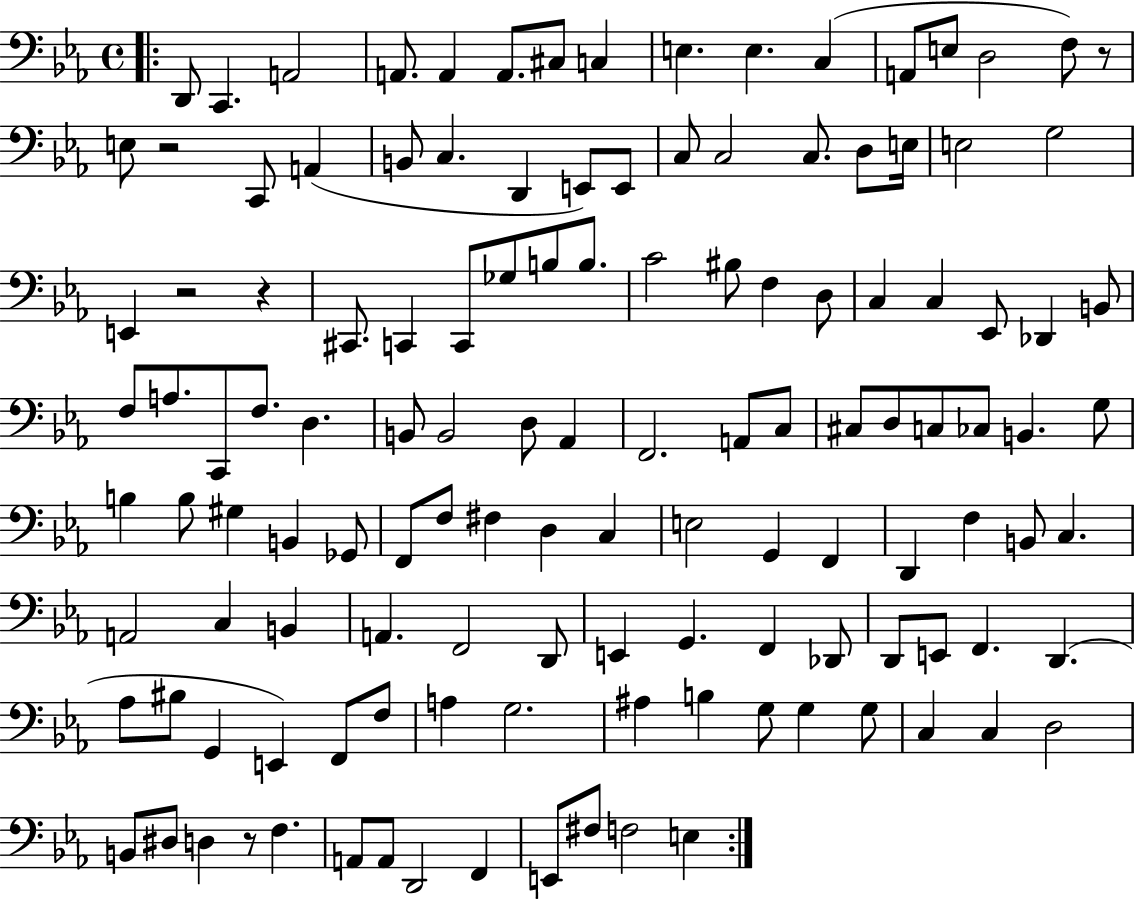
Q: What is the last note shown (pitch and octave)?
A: E3